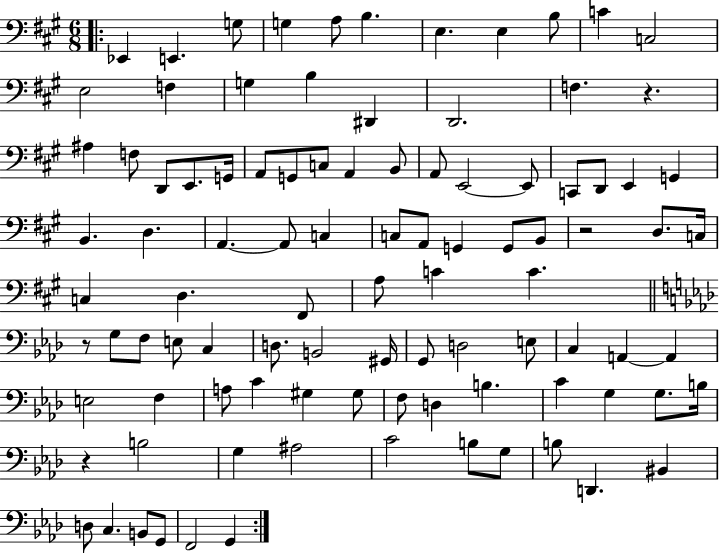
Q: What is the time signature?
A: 6/8